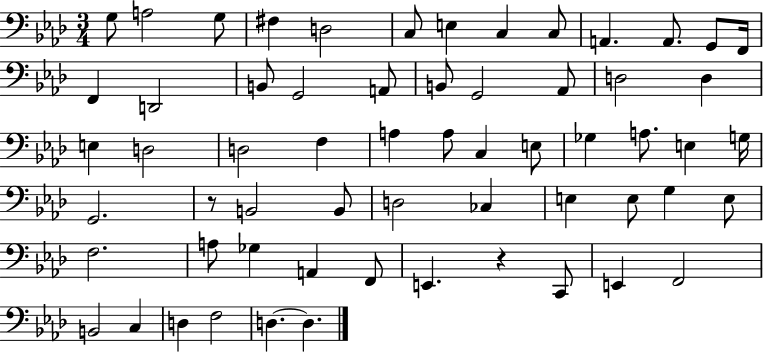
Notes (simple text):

G3/e A3/h G3/e F#3/q D3/h C3/e E3/q C3/q C3/e A2/q. A2/e. G2/e F2/s F2/q D2/h B2/e G2/h A2/e B2/e G2/h Ab2/e D3/h D3/q E3/q D3/h D3/h F3/q A3/q A3/e C3/q E3/e Gb3/q A3/e. E3/q G3/s G2/h. R/e B2/h B2/e D3/h Cb3/q E3/q E3/e G3/q E3/e F3/h. A3/e Gb3/q A2/q F2/e E2/q. R/q C2/e E2/q F2/h B2/h C3/q D3/q F3/h D3/q. D3/q.